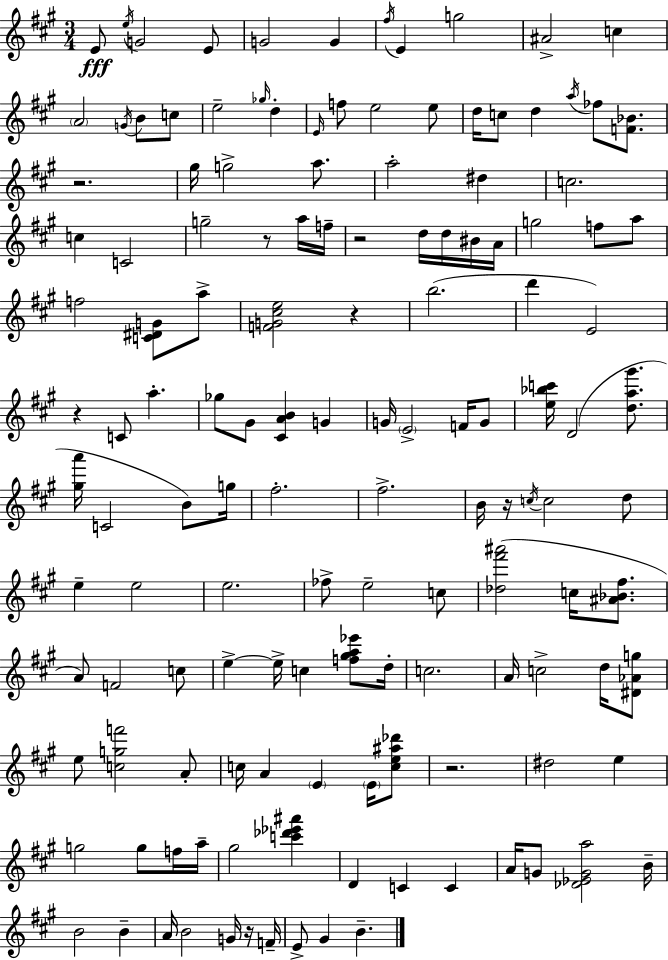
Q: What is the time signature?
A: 3/4